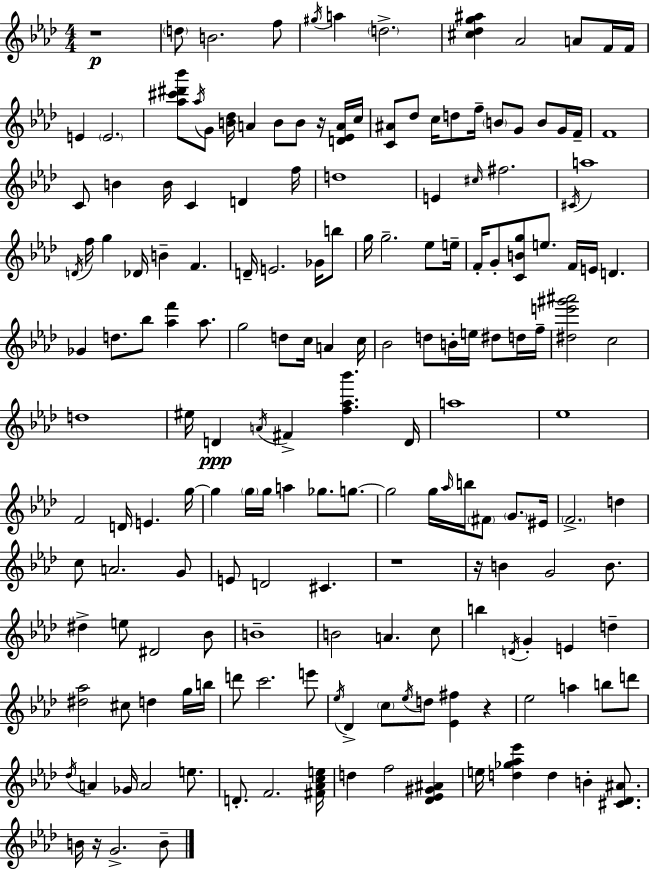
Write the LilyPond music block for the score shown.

{
  \clef treble
  \numericTimeSignature
  \time 4/4
  \key f \minor
  r1\p | \parenthesize d''8 b'2. f''8 | \acciaccatura { gis''16 } a''4 \parenthesize d''2.-> | <cis'' des'' g'' ais''>4 aes'2 a'8 f'16 f'16 | \break e'4 \parenthesize e'2. | <aes'' cis''' dis''' bes'''>8 \acciaccatura { aes''16 } g'8 <b' des''>16 a'4 b'8 b'8 r16 <d' ees' a'>16 c''16 | <c' ais'>8 des''8 c''16 d''8 f''16-- \parenthesize b'8 g'8 b'8 g'16 f'16-- | f'1 | \break c'8 b'4 b'16 c'4 d'4 f''16 | d''1 | e'4 \grace { cis''16 } fis''2. | \acciaccatura { cis'16 } a''1 | \break \acciaccatura { d'16 } f''16 g''4 des'16 b'4-- f'4. | d'16-- e'2. ges'16 b''8 | g''16 g''2.-- ees''8 e''16-- | f'16-. g'8-. <c' b' g''>8 e''8. f'16 e'16 d'4. | \break ges'4 d''8. bes''8 <aes'' f'''>4 aes''8. | g''2 d''8 c''16 a'4 c''16 | bes'2 d''8 b'16-. e''16 dis''8 d''16 f''16-- | <dis'' e''' gis''' ais'''>2 c''2 | \break d''1 | eis''16 d'4\ppp \acciaccatura { a'16 } fis'4-> <f'' aes'' bes'''>4. d'16 | a''1 | ees''1 | \break f'2 d'16 e'4. g''16~ | g''4 \parenthesize g''16 g''16 a''4 ges''8. g''8.~ | g''2 g''16 \grace { aes''16 } b''16 \parenthesize fis'8 \parenthesize g'8. eis'16 | \parenthesize f'2.-> d''4 | \break c''8 a'2. g'8 | e'8 d'2 cis'4. | r1 | r16 b'4 g'2 b'8. | \break dis''4-> e''8 dis'2 bes'8 | b'1-- | b'2 a'4. c''8 | b''4 \acciaccatura { d'16 } g'4-. e'4 d''4-- | \break <dis'' aes''>2 cis''8 d''4 g''16 b''16 | d'''8 c'''2. e'''8 | \acciaccatura { ees''16 } des'4-> \parenthesize c''8 \acciaccatura { ees''16 } d''8 <ees' fis''>4 r4 | ees''2 a''4 b''8 d'''8 | \break \acciaccatura { des''16 } a'4 ges'16 a'2 e''8. | d'8.-. f'2. <fis' aes' c'' e''>16 | d''4 f''2 <des' ees' gis' ais'>4 | e''16 <d'' ges'' aes'' ees'''>4 d''4 b'4-. <cis' des' ais'>8. | \break b'16 r16 g'2.-> b'8-- | \bar "|."
}